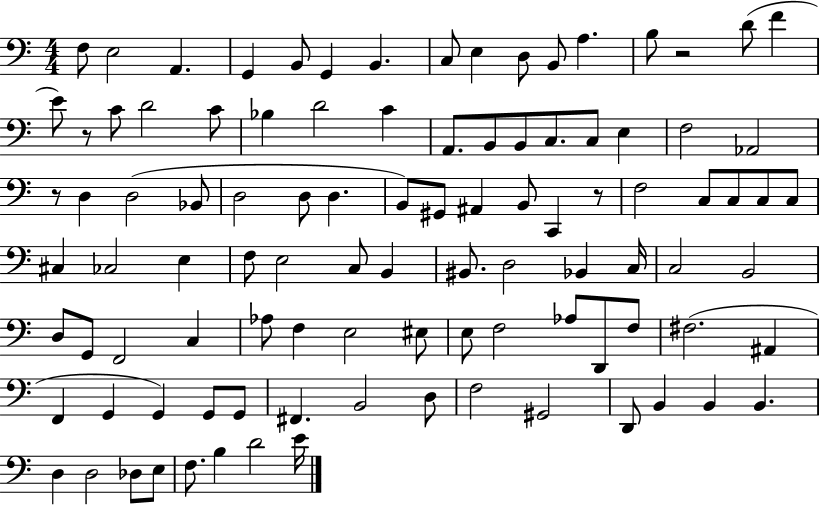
F3/e E3/h A2/q. G2/q B2/e G2/q B2/q. C3/e E3/q D3/e B2/e A3/q. B3/e R/h D4/e F4/q E4/e R/e C4/e D4/h C4/e Bb3/q D4/h C4/q A2/e. B2/e B2/e C3/e. C3/e E3/q F3/h Ab2/h R/e D3/q D3/h Bb2/e D3/h D3/e D3/q. B2/e G#2/e A#2/q B2/e C2/q R/e F3/h C3/e C3/e C3/e C3/e C#3/q Cb3/h E3/q F3/e E3/h C3/e B2/q B#2/e. D3/h Bb2/q C3/s C3/h B2/h D3/e G2/e F2/h C3/q Ab3/e F3/q E3/h E#3/e E3/e F3/h Ab3/e D2/e F3/e F#3/h. A#2/q F2/q G2/q G2/q G2/e G2/e F#2/q. B2/h D3/e F3/h G#2/h D2/e B2/q B2/q B2/q. D3/q D3/h Db3/e E3/e F3/e. B3/q D4/h E4/s